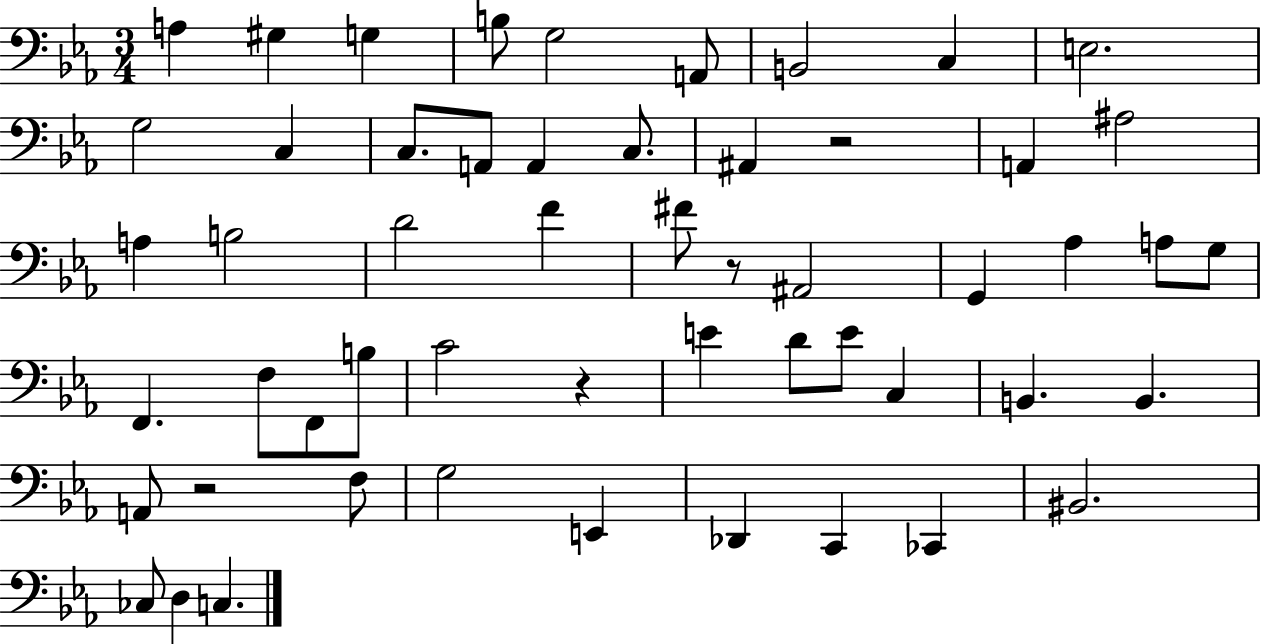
{
  \clef bass
  \numericTimeSignature
  \time 3/4
  \key ees \major
  a4 gis4 g4 | b8 g2 a,8 | b,2 c4 | e2. | \break g2 c4 | c8. a,8 a,4 c8. | ais,4 r2 | a,4 ais2 | \break a4 b2 | d'2 f'4 | fis'8 r8 ais,2 | g,4 aes4 a8 g8 | \break f,4. f8 f,8 b8 | c'2 r4 | e'4 d'8 e'8 c4 | b,4. b,4. | \break a,8 r2 f8 | g2 e,4 | des,4 c,4 ces,4 | bis,2. | \break ces8 d4 c4. | \bar "|."
}